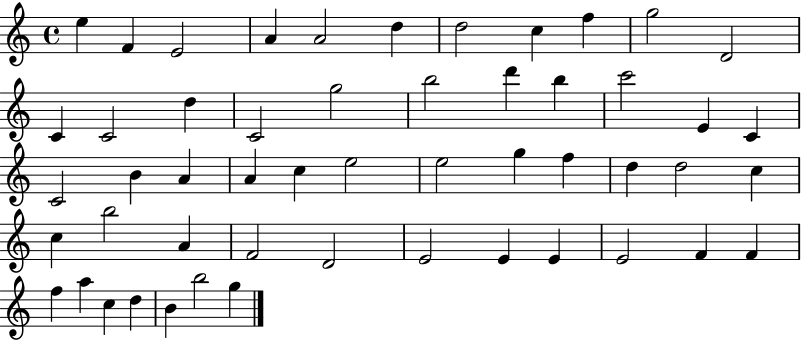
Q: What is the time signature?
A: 4/4